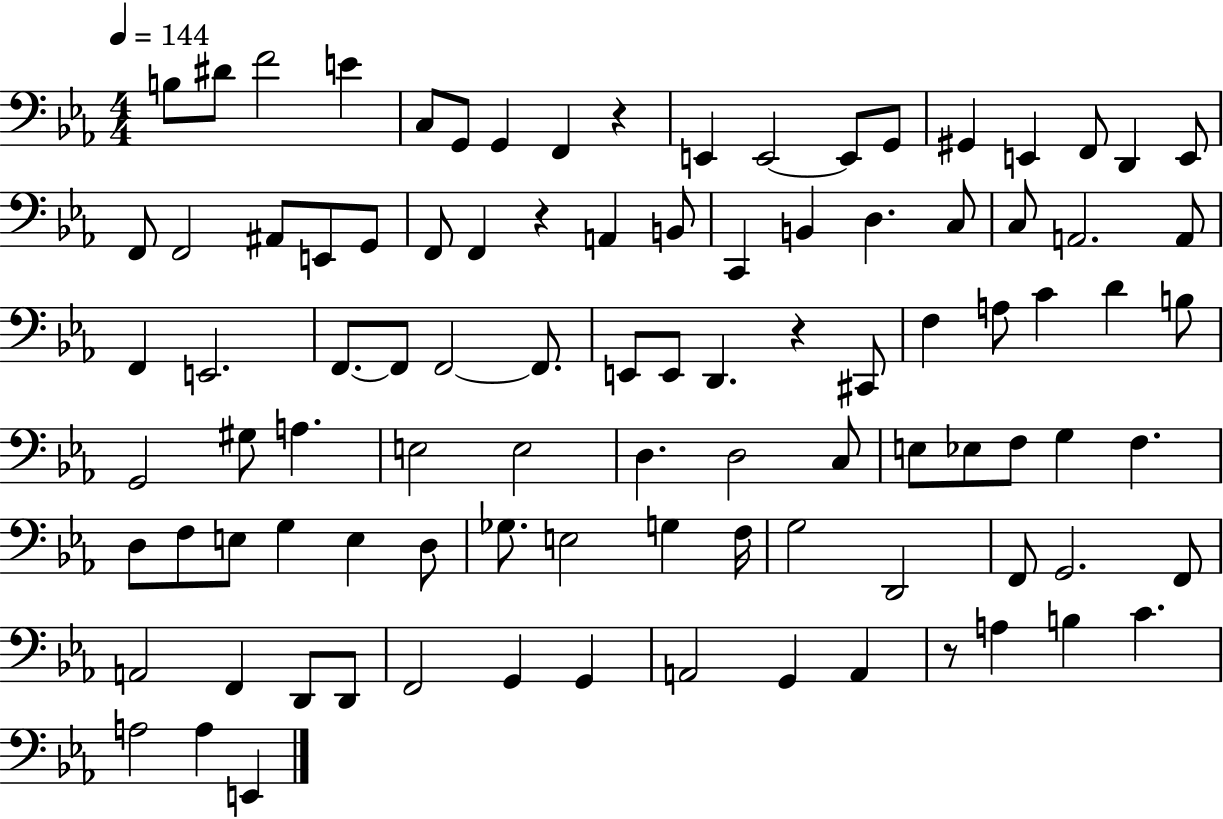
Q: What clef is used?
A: bass